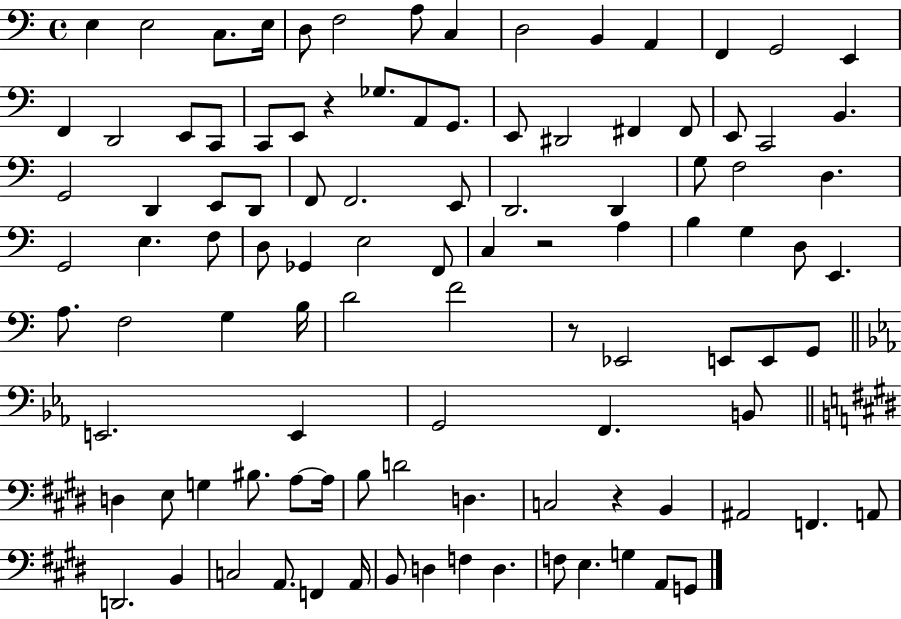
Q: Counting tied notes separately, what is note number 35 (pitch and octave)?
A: F2